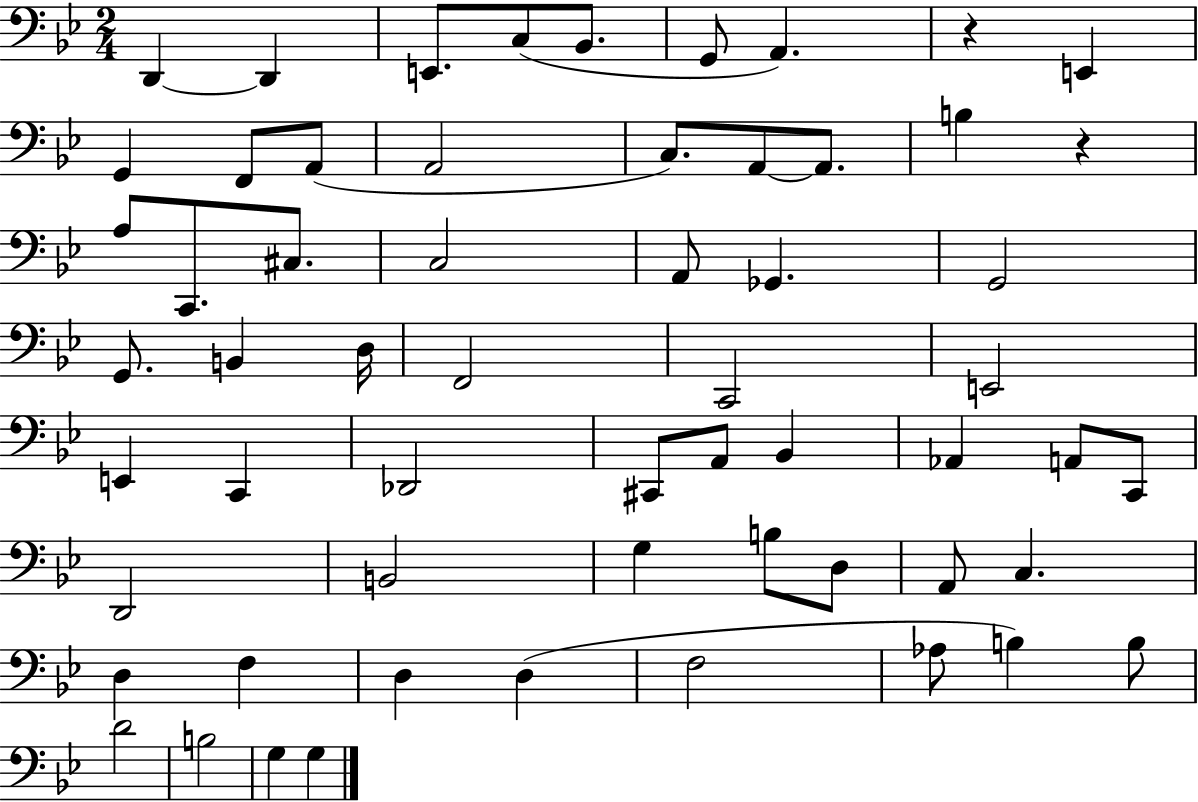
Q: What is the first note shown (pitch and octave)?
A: D2